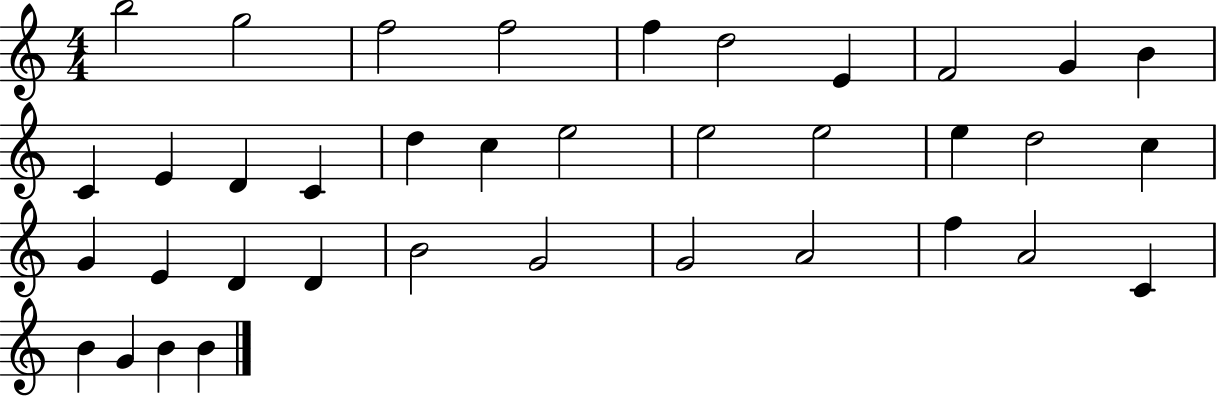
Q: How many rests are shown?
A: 0